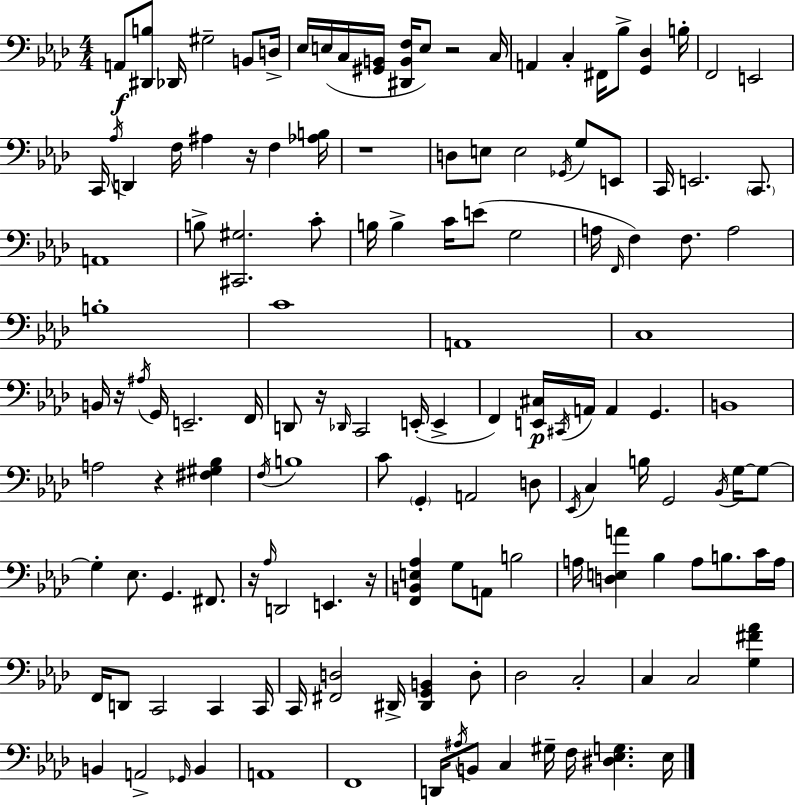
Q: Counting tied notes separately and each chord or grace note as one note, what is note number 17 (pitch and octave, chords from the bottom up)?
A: Bb3